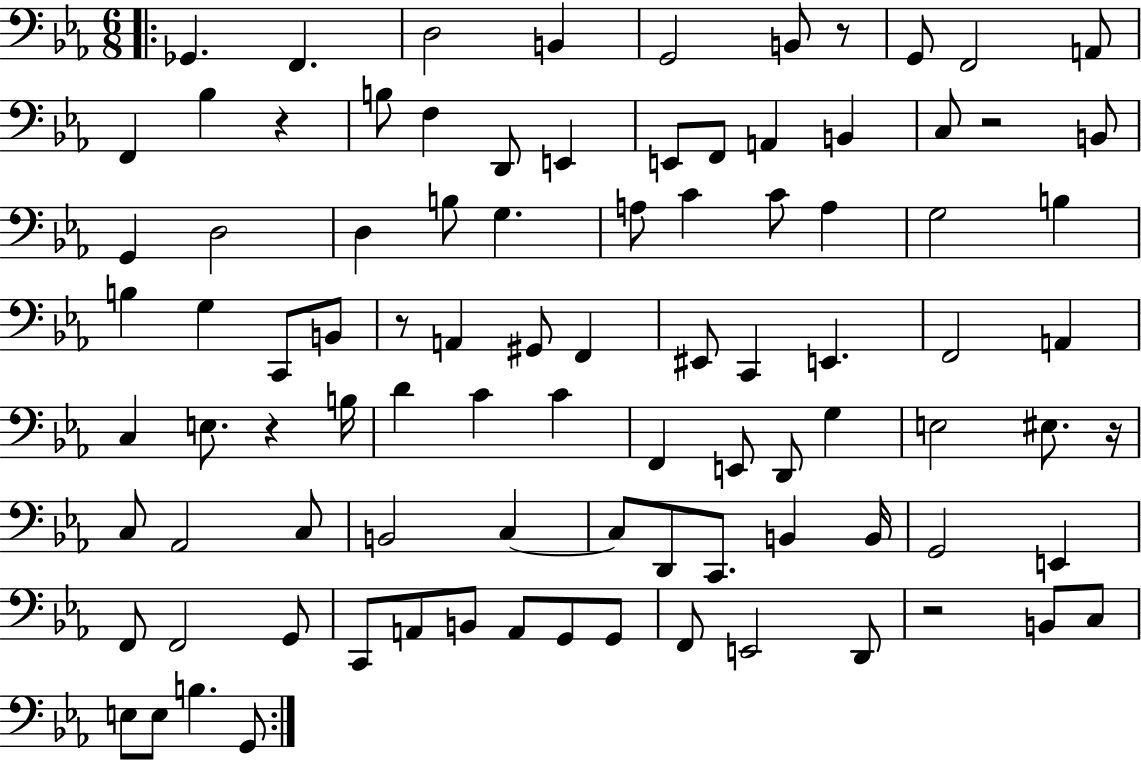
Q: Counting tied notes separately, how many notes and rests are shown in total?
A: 93